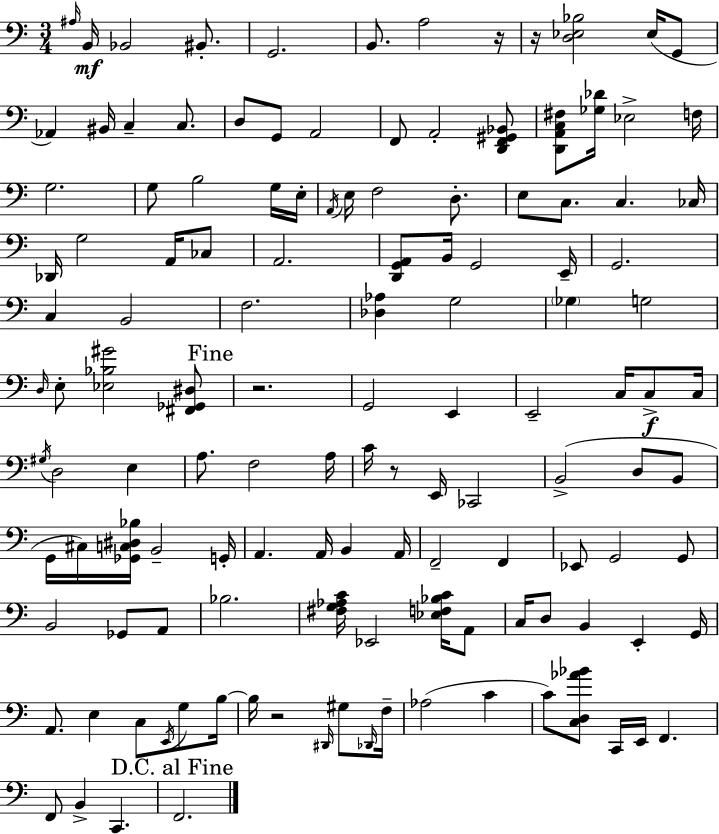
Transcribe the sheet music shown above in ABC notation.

X:1
T:
M:3/4
L:1/8
K:Am clef=bass
{^A,/2} !mf!B,,/2 _B,,4 .^B,,3/2 | G,,6 | B,,3/2 A,4 z/2 | z/2 [D,_E,_B,]4 (_E,/2 G,, |
_A,,2) ^B,,/2 !tenuto!C,2 C,3/2 | D, G,, A,,4 | F,, .A,,4 [D,,F,,^G,,_B,,] | [D,,A,,C,^F,] [_G,_D]/2 !accent!_E,4 =F,/2 |
G,6 | G, B,4 G,/2 .E,/2 | {/A,,/2} E,/2 F,4 .D,3/2 | E, C,3/2 C,3 _C,/2 |
_D,,/2 G,4 A,,/2 _C, | A,,6 | [D,,G,,A,,] B,,/2 G,,4 !tenuto!E,,/2 | G,,6 |
C,2 B,,4 | F,6 | [_D,_A,]2 G,4 | _G,2 =G,4 |
{D,/2} .E, [_E,_B,^G]4 [^F,,_G,,^D,] "^Fine"| z6 | G,,4 E,,2 | !tenuto!E,,4 C,/2 !f!!accent!C, C,/2 |
{/^G,/2} D,4 E,2 | A,3/2 F,4 A,/2 | C/2 z E,,/2 _C,,4 | (!accent!B,,4 D, B,, |
G,,/2 ^C,/2) [_G,,=C,^D,_B,]/2 !tenuto!=B,,4 .=G,,/2 | A,,3 A,,/2 B,,2 A,,/2 | !tenuto!F,,4 F,,2 | _E,, G,,4 G,, |
B,,4 _G,, A,, | _B,6 | [^F,G,_A,C]/2 _E,,4 [_E,=F,_B,C]/2 =A,, | C,/2 D, B,,2 .E,,2 G,,/2 |
A,,3/2 E,2 C, {/E,,/2} G, B,/2- | B,/2 z4 {^D,,/2} ^G, {_D,,/2} !tenuto!F,/2 | (_A,4 C2 | C) [C,D,_A_B] C,,/2 E,,/2 F,,3 |
F,, !accent!B,,2 C,,3 | F,,6 "^D.C. al Fine"|]